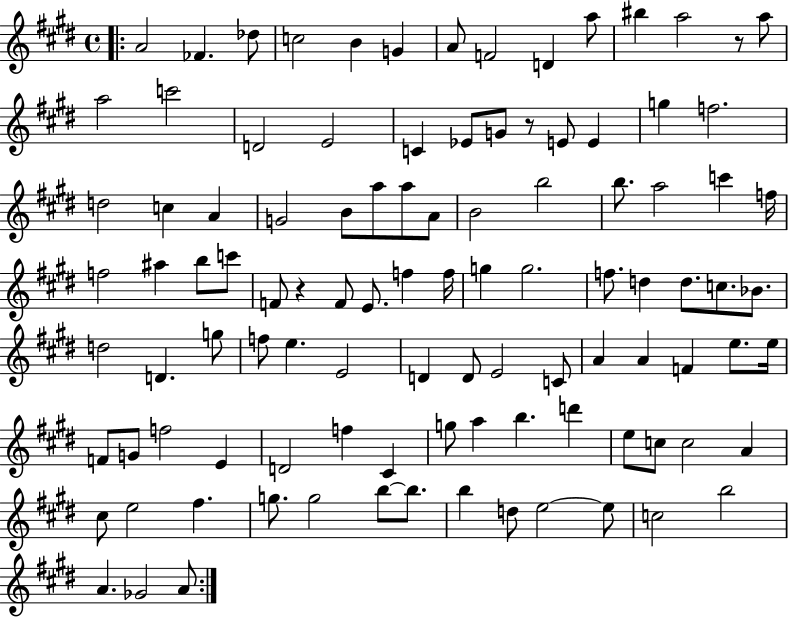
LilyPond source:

{
  \clef treble
  \time 4/4
  \defaultTimeSignature
  \key e \major
  \repeat volta 2 { \bar ".|:" a'2 fes'4. des''8 | c''2 b'4 g'4 | a'8 f'2 d'4 a''8 | bis''4 a''2 r8 a''8 | \break a''2 c'''2 | d'2 e'2 | c'4 ees'8 g'8 r8 e'8 e'4 | g''4 f''2. | \break d''2 c''4 a'4 | g'2 b'8 a''8 a''8 a'8 | b'2 b''2 | b''8. a''2 c'''4 f''16 | \break f''2 ais''4 b''8 c'''8 | f'8 r4 f'8 e'8. f''4 f''16 | g''4 g''2. | f''8. d''4 d''8. c''8. bes'8. | \break d''2 d'4. g''8 | f''8 e''4. e'2 | d'4 d'8 e'2 c'8 | a'4 a'4 f'4 e''8. e''16 | \break f'8 g'8 f''2 e'4 | d'2 f''4 cis'4 | g''8 a''4 b''4. d'''4 | e''8 c''8 c''2 a'4 | \break cis''8 e''2 fis''4. | g''8. g''2 b''8~ b''8. | b''4 d''8 e''2~ e''8 | c''2 b''2 | \break a'4. ges'2 a'8 | }
}